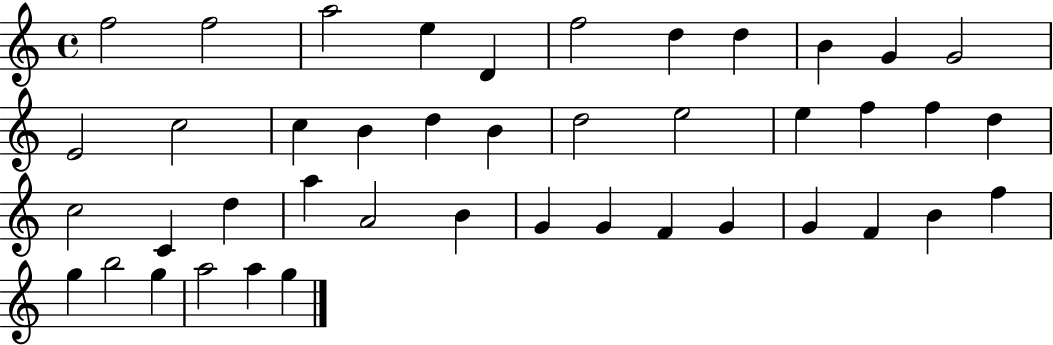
F5/h F5/h A5/h E5/q D4/q F5/h D5/q D5/q B4/q G4/q G4/h E4/h C5/h C5/q B4/q D5/q B4/q D5/h E5/h E5/q F5/q F5/q D5/q C5/h C4/q D5/q A5/q A4/h B4/q G4/q G4/q F4/q G4/q G4/q F4/q B4/q F5/q G5/q B5/h G5/q A5/h A5/q G5/q